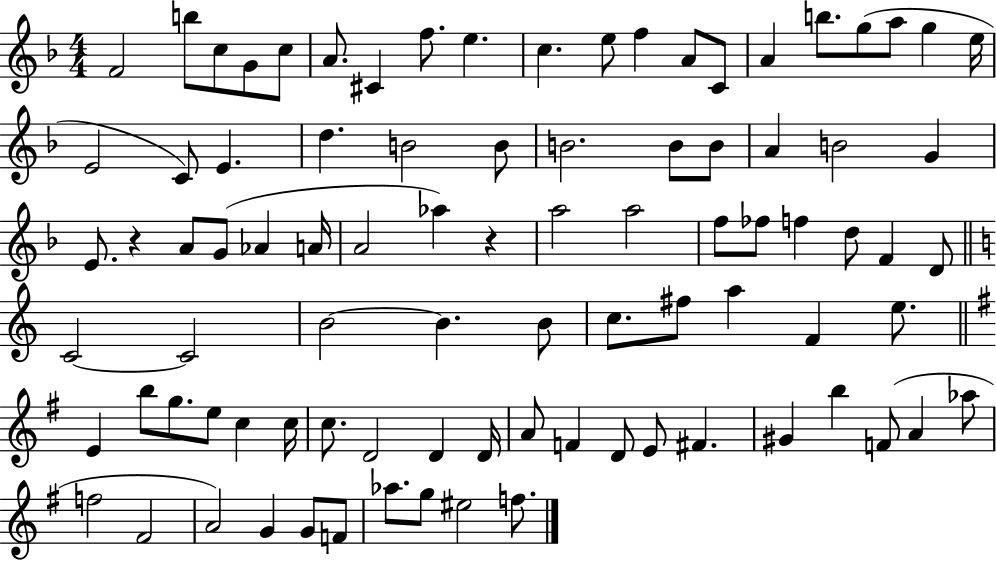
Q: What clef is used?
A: treble